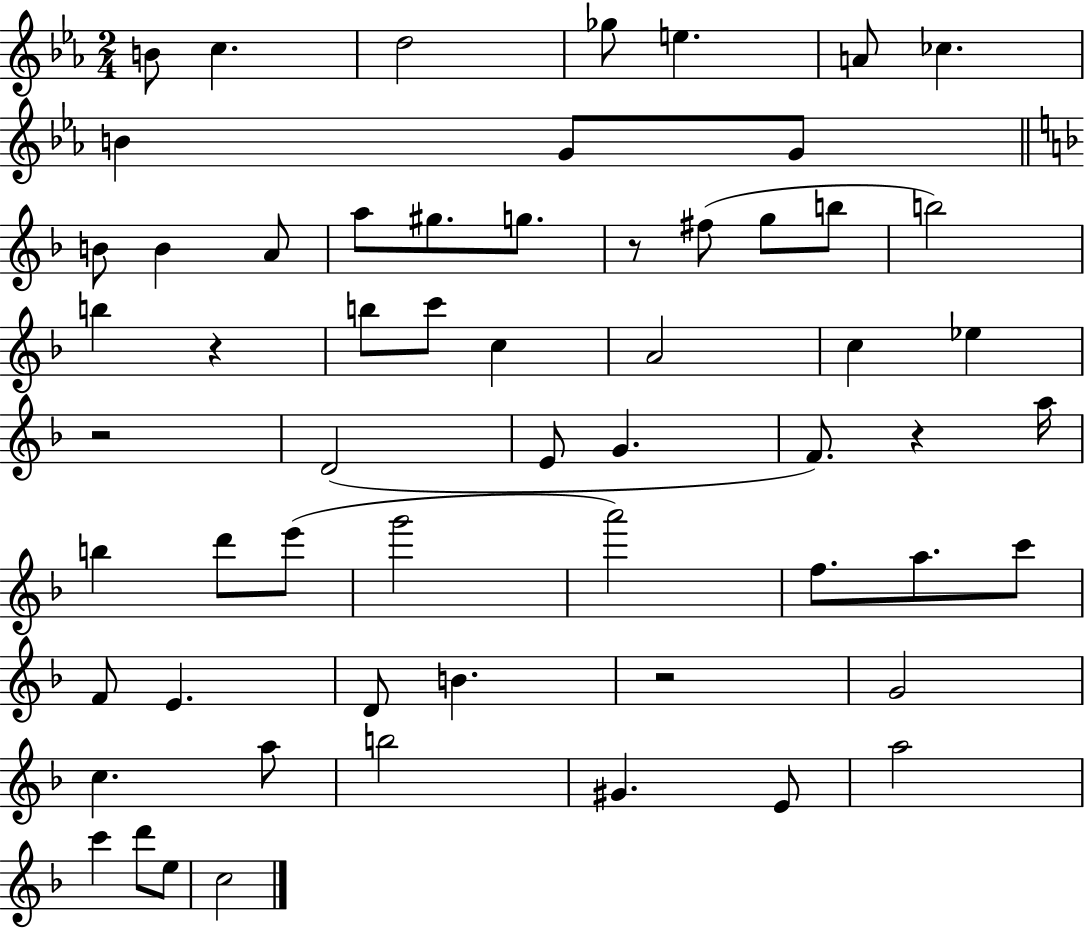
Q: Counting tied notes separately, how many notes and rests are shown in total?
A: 60